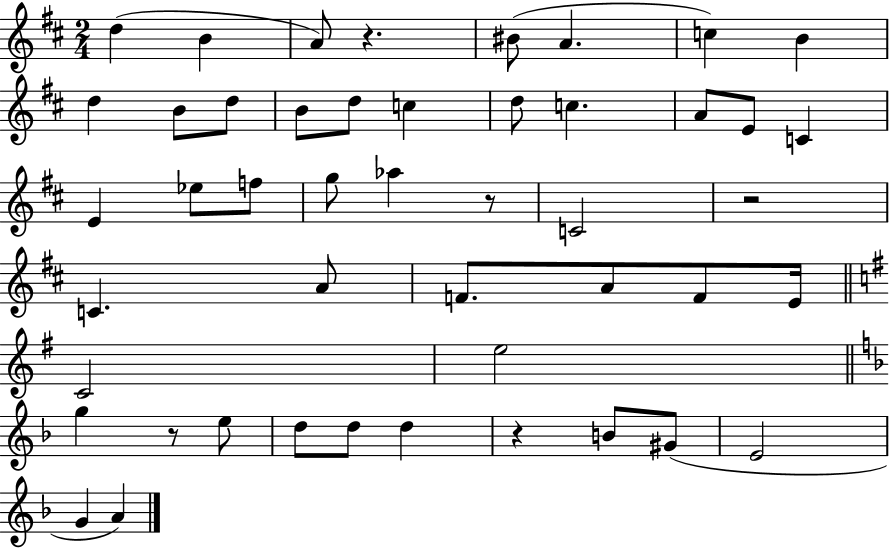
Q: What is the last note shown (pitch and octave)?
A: A4